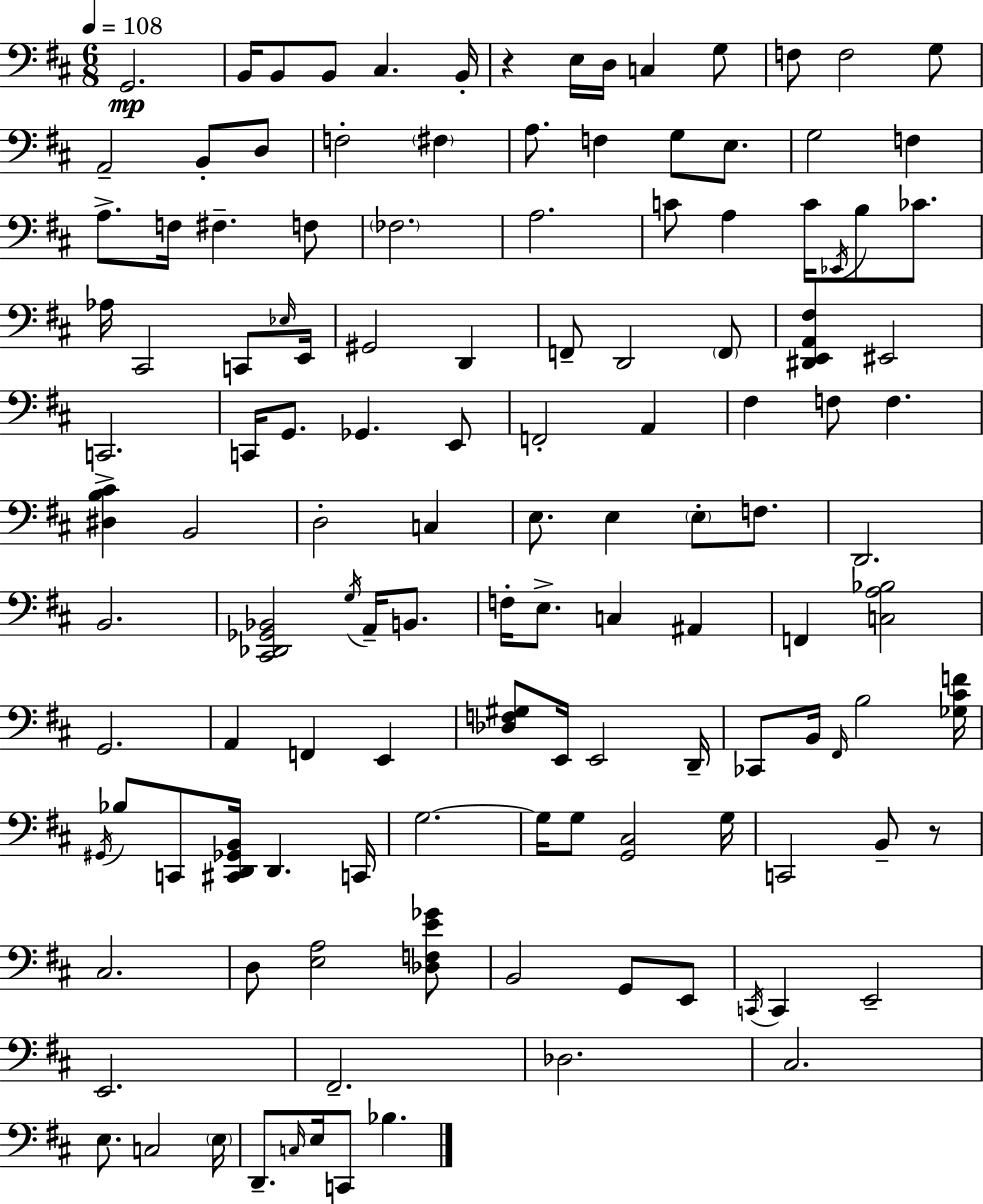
X:1
T:
M:6/8
L:1/8
Q:1/4=108
K:D clef=bass
!mp!G,,6 | B,,/2 B,, B,, C,3 .B,,/2 | z2 E,/2 D,/2 =C,2 G, | =F, =F,4 G, |
!tenuto!A,,4 .B,, D, | .=F,4 ^F,2 | A,3/2 =F,2 G, E,3/2 | G,4 =F,2 |
!accent!A,3/2 =F,/2 !tenuto!^F,3 =F, | _F,6 | A,6 | =C A,2 =C/2 {/_E,,/2} B, _C3/2 |
_A,/2 C,,4 =C,, {_E,/2} =E,,/2 | ^G,,4 D,,2 | !tenuto!=F,, D,,4 =F,, | [^D,,E,,A,,F,]2 ^E,,4 |
!accent!=C,,6 | =C,,/2 G,,3/2 _G,,3 E,, | .=F,,4 A,,2 | F,2 =F, =F,3 |
[^D,B,C]2 B,,4 | .D,4 =C,2 | E,3/2 E,2 .E, =F,3/2 | D,,6 |
B,,6 | [C,,_D,,_G,,_B,,]4 {/=G,/2} !tenuto!A,,/2 =B,,3/2 | .=F,/2 !accent!E,3/2 =C,2 ^A,,2 | =F,,2 [=C,A,_B,]4 |
G,,6 | A,,2 =F,,2 E,,2 | [_D,=F,^G,] E,,/2 E,,4 !tenuto!=D,,/2 | _C,, B,,/2 {F,,/2} B,4 [_G,^C=F]/2 |
{/^G,,/2} _B, =C,, [^C,,D,,_G,,=B,,]/2 D,,3 =C,,/2 | G,6- | G,/2 G, [G,,C,]4 G,/2 | =C,,4 !tenuto!B,, z |
C,6 | D, [E,A,]4 [_D,=F,E_G] | B,,4 G,, E,, | {/=C,,/2} =C,,2 !tenuto!E,,4 |
E,,6 | !tenuto!F,,6 | _D,6 | C,6 |
E,3/2 =C,4 E,/2 | !tenuto!D,,3/2 {=C,/2} E,/2 =C,, _B,3 |]